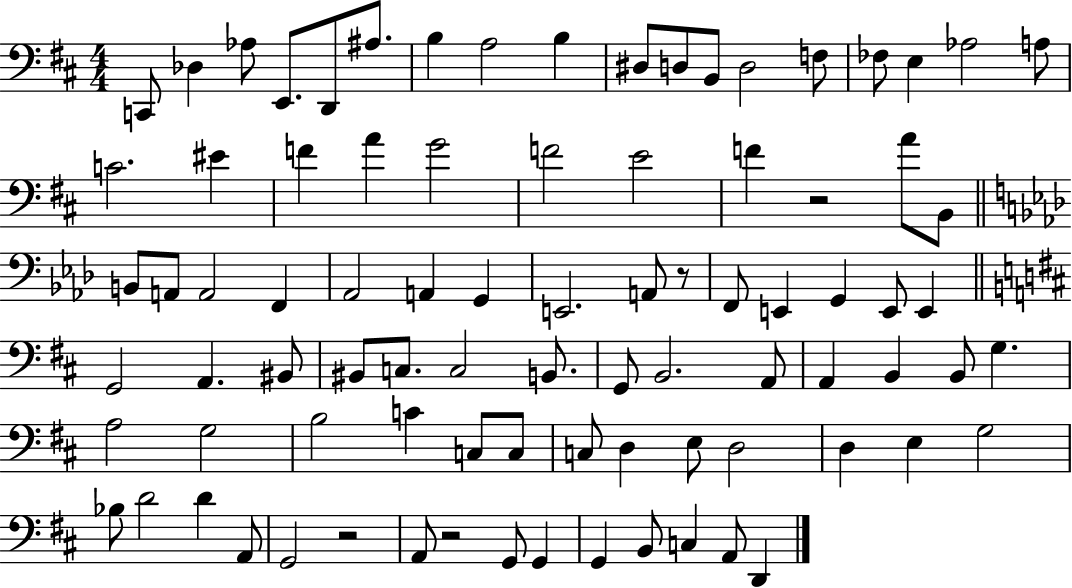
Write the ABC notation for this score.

X:1
T:
M:4/4
L:1/8
K:D clef=bass
=C,, _D,2 _A, E,,3/2 =D,, ^A,3/2 | B,2 A,4 B,2 | ^D, =D, B,, =D,4 =F, | _F, E,2 _A,4 =A, |
=C6 ^E2 | =F2 A2 G4 | =F4 E4 | =F2 z4 A B,, ||
K:Ab clef=bass
=B,, =A,, =A,,4 F,,2 | A,,4 =A,,2 G,,2 | =E,,6 =A,, z | F,, =E,,2 G,,2 =E,, =E,,2 ||
K:Bm clef=bass
G,,4 A,,3 ^B,, | ^B,, =C,3/2 =C,4 =B,,3/2 | G,, B,,6 A,, | A,,2 B,,2 B,, G,3 |
A,4 G,4 | B,4 =C2 =C, =C, | =C, D,2 E, D,4 | D,2 E,2 G,4 |
_B, D4 D2 A,, | G,,4 z4 | A,, z4 G,, G,,2 | G,,2 B,, =C,2 A,, D,,2 |]